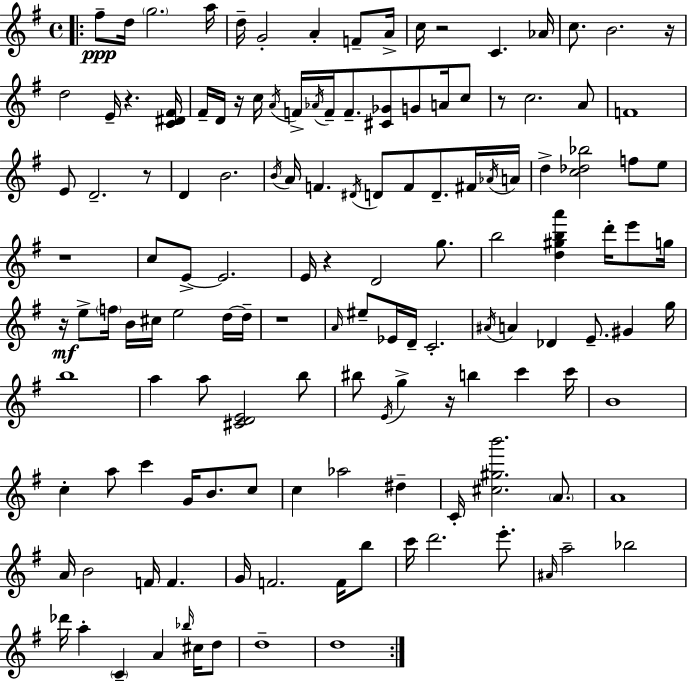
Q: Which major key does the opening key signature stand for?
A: G major